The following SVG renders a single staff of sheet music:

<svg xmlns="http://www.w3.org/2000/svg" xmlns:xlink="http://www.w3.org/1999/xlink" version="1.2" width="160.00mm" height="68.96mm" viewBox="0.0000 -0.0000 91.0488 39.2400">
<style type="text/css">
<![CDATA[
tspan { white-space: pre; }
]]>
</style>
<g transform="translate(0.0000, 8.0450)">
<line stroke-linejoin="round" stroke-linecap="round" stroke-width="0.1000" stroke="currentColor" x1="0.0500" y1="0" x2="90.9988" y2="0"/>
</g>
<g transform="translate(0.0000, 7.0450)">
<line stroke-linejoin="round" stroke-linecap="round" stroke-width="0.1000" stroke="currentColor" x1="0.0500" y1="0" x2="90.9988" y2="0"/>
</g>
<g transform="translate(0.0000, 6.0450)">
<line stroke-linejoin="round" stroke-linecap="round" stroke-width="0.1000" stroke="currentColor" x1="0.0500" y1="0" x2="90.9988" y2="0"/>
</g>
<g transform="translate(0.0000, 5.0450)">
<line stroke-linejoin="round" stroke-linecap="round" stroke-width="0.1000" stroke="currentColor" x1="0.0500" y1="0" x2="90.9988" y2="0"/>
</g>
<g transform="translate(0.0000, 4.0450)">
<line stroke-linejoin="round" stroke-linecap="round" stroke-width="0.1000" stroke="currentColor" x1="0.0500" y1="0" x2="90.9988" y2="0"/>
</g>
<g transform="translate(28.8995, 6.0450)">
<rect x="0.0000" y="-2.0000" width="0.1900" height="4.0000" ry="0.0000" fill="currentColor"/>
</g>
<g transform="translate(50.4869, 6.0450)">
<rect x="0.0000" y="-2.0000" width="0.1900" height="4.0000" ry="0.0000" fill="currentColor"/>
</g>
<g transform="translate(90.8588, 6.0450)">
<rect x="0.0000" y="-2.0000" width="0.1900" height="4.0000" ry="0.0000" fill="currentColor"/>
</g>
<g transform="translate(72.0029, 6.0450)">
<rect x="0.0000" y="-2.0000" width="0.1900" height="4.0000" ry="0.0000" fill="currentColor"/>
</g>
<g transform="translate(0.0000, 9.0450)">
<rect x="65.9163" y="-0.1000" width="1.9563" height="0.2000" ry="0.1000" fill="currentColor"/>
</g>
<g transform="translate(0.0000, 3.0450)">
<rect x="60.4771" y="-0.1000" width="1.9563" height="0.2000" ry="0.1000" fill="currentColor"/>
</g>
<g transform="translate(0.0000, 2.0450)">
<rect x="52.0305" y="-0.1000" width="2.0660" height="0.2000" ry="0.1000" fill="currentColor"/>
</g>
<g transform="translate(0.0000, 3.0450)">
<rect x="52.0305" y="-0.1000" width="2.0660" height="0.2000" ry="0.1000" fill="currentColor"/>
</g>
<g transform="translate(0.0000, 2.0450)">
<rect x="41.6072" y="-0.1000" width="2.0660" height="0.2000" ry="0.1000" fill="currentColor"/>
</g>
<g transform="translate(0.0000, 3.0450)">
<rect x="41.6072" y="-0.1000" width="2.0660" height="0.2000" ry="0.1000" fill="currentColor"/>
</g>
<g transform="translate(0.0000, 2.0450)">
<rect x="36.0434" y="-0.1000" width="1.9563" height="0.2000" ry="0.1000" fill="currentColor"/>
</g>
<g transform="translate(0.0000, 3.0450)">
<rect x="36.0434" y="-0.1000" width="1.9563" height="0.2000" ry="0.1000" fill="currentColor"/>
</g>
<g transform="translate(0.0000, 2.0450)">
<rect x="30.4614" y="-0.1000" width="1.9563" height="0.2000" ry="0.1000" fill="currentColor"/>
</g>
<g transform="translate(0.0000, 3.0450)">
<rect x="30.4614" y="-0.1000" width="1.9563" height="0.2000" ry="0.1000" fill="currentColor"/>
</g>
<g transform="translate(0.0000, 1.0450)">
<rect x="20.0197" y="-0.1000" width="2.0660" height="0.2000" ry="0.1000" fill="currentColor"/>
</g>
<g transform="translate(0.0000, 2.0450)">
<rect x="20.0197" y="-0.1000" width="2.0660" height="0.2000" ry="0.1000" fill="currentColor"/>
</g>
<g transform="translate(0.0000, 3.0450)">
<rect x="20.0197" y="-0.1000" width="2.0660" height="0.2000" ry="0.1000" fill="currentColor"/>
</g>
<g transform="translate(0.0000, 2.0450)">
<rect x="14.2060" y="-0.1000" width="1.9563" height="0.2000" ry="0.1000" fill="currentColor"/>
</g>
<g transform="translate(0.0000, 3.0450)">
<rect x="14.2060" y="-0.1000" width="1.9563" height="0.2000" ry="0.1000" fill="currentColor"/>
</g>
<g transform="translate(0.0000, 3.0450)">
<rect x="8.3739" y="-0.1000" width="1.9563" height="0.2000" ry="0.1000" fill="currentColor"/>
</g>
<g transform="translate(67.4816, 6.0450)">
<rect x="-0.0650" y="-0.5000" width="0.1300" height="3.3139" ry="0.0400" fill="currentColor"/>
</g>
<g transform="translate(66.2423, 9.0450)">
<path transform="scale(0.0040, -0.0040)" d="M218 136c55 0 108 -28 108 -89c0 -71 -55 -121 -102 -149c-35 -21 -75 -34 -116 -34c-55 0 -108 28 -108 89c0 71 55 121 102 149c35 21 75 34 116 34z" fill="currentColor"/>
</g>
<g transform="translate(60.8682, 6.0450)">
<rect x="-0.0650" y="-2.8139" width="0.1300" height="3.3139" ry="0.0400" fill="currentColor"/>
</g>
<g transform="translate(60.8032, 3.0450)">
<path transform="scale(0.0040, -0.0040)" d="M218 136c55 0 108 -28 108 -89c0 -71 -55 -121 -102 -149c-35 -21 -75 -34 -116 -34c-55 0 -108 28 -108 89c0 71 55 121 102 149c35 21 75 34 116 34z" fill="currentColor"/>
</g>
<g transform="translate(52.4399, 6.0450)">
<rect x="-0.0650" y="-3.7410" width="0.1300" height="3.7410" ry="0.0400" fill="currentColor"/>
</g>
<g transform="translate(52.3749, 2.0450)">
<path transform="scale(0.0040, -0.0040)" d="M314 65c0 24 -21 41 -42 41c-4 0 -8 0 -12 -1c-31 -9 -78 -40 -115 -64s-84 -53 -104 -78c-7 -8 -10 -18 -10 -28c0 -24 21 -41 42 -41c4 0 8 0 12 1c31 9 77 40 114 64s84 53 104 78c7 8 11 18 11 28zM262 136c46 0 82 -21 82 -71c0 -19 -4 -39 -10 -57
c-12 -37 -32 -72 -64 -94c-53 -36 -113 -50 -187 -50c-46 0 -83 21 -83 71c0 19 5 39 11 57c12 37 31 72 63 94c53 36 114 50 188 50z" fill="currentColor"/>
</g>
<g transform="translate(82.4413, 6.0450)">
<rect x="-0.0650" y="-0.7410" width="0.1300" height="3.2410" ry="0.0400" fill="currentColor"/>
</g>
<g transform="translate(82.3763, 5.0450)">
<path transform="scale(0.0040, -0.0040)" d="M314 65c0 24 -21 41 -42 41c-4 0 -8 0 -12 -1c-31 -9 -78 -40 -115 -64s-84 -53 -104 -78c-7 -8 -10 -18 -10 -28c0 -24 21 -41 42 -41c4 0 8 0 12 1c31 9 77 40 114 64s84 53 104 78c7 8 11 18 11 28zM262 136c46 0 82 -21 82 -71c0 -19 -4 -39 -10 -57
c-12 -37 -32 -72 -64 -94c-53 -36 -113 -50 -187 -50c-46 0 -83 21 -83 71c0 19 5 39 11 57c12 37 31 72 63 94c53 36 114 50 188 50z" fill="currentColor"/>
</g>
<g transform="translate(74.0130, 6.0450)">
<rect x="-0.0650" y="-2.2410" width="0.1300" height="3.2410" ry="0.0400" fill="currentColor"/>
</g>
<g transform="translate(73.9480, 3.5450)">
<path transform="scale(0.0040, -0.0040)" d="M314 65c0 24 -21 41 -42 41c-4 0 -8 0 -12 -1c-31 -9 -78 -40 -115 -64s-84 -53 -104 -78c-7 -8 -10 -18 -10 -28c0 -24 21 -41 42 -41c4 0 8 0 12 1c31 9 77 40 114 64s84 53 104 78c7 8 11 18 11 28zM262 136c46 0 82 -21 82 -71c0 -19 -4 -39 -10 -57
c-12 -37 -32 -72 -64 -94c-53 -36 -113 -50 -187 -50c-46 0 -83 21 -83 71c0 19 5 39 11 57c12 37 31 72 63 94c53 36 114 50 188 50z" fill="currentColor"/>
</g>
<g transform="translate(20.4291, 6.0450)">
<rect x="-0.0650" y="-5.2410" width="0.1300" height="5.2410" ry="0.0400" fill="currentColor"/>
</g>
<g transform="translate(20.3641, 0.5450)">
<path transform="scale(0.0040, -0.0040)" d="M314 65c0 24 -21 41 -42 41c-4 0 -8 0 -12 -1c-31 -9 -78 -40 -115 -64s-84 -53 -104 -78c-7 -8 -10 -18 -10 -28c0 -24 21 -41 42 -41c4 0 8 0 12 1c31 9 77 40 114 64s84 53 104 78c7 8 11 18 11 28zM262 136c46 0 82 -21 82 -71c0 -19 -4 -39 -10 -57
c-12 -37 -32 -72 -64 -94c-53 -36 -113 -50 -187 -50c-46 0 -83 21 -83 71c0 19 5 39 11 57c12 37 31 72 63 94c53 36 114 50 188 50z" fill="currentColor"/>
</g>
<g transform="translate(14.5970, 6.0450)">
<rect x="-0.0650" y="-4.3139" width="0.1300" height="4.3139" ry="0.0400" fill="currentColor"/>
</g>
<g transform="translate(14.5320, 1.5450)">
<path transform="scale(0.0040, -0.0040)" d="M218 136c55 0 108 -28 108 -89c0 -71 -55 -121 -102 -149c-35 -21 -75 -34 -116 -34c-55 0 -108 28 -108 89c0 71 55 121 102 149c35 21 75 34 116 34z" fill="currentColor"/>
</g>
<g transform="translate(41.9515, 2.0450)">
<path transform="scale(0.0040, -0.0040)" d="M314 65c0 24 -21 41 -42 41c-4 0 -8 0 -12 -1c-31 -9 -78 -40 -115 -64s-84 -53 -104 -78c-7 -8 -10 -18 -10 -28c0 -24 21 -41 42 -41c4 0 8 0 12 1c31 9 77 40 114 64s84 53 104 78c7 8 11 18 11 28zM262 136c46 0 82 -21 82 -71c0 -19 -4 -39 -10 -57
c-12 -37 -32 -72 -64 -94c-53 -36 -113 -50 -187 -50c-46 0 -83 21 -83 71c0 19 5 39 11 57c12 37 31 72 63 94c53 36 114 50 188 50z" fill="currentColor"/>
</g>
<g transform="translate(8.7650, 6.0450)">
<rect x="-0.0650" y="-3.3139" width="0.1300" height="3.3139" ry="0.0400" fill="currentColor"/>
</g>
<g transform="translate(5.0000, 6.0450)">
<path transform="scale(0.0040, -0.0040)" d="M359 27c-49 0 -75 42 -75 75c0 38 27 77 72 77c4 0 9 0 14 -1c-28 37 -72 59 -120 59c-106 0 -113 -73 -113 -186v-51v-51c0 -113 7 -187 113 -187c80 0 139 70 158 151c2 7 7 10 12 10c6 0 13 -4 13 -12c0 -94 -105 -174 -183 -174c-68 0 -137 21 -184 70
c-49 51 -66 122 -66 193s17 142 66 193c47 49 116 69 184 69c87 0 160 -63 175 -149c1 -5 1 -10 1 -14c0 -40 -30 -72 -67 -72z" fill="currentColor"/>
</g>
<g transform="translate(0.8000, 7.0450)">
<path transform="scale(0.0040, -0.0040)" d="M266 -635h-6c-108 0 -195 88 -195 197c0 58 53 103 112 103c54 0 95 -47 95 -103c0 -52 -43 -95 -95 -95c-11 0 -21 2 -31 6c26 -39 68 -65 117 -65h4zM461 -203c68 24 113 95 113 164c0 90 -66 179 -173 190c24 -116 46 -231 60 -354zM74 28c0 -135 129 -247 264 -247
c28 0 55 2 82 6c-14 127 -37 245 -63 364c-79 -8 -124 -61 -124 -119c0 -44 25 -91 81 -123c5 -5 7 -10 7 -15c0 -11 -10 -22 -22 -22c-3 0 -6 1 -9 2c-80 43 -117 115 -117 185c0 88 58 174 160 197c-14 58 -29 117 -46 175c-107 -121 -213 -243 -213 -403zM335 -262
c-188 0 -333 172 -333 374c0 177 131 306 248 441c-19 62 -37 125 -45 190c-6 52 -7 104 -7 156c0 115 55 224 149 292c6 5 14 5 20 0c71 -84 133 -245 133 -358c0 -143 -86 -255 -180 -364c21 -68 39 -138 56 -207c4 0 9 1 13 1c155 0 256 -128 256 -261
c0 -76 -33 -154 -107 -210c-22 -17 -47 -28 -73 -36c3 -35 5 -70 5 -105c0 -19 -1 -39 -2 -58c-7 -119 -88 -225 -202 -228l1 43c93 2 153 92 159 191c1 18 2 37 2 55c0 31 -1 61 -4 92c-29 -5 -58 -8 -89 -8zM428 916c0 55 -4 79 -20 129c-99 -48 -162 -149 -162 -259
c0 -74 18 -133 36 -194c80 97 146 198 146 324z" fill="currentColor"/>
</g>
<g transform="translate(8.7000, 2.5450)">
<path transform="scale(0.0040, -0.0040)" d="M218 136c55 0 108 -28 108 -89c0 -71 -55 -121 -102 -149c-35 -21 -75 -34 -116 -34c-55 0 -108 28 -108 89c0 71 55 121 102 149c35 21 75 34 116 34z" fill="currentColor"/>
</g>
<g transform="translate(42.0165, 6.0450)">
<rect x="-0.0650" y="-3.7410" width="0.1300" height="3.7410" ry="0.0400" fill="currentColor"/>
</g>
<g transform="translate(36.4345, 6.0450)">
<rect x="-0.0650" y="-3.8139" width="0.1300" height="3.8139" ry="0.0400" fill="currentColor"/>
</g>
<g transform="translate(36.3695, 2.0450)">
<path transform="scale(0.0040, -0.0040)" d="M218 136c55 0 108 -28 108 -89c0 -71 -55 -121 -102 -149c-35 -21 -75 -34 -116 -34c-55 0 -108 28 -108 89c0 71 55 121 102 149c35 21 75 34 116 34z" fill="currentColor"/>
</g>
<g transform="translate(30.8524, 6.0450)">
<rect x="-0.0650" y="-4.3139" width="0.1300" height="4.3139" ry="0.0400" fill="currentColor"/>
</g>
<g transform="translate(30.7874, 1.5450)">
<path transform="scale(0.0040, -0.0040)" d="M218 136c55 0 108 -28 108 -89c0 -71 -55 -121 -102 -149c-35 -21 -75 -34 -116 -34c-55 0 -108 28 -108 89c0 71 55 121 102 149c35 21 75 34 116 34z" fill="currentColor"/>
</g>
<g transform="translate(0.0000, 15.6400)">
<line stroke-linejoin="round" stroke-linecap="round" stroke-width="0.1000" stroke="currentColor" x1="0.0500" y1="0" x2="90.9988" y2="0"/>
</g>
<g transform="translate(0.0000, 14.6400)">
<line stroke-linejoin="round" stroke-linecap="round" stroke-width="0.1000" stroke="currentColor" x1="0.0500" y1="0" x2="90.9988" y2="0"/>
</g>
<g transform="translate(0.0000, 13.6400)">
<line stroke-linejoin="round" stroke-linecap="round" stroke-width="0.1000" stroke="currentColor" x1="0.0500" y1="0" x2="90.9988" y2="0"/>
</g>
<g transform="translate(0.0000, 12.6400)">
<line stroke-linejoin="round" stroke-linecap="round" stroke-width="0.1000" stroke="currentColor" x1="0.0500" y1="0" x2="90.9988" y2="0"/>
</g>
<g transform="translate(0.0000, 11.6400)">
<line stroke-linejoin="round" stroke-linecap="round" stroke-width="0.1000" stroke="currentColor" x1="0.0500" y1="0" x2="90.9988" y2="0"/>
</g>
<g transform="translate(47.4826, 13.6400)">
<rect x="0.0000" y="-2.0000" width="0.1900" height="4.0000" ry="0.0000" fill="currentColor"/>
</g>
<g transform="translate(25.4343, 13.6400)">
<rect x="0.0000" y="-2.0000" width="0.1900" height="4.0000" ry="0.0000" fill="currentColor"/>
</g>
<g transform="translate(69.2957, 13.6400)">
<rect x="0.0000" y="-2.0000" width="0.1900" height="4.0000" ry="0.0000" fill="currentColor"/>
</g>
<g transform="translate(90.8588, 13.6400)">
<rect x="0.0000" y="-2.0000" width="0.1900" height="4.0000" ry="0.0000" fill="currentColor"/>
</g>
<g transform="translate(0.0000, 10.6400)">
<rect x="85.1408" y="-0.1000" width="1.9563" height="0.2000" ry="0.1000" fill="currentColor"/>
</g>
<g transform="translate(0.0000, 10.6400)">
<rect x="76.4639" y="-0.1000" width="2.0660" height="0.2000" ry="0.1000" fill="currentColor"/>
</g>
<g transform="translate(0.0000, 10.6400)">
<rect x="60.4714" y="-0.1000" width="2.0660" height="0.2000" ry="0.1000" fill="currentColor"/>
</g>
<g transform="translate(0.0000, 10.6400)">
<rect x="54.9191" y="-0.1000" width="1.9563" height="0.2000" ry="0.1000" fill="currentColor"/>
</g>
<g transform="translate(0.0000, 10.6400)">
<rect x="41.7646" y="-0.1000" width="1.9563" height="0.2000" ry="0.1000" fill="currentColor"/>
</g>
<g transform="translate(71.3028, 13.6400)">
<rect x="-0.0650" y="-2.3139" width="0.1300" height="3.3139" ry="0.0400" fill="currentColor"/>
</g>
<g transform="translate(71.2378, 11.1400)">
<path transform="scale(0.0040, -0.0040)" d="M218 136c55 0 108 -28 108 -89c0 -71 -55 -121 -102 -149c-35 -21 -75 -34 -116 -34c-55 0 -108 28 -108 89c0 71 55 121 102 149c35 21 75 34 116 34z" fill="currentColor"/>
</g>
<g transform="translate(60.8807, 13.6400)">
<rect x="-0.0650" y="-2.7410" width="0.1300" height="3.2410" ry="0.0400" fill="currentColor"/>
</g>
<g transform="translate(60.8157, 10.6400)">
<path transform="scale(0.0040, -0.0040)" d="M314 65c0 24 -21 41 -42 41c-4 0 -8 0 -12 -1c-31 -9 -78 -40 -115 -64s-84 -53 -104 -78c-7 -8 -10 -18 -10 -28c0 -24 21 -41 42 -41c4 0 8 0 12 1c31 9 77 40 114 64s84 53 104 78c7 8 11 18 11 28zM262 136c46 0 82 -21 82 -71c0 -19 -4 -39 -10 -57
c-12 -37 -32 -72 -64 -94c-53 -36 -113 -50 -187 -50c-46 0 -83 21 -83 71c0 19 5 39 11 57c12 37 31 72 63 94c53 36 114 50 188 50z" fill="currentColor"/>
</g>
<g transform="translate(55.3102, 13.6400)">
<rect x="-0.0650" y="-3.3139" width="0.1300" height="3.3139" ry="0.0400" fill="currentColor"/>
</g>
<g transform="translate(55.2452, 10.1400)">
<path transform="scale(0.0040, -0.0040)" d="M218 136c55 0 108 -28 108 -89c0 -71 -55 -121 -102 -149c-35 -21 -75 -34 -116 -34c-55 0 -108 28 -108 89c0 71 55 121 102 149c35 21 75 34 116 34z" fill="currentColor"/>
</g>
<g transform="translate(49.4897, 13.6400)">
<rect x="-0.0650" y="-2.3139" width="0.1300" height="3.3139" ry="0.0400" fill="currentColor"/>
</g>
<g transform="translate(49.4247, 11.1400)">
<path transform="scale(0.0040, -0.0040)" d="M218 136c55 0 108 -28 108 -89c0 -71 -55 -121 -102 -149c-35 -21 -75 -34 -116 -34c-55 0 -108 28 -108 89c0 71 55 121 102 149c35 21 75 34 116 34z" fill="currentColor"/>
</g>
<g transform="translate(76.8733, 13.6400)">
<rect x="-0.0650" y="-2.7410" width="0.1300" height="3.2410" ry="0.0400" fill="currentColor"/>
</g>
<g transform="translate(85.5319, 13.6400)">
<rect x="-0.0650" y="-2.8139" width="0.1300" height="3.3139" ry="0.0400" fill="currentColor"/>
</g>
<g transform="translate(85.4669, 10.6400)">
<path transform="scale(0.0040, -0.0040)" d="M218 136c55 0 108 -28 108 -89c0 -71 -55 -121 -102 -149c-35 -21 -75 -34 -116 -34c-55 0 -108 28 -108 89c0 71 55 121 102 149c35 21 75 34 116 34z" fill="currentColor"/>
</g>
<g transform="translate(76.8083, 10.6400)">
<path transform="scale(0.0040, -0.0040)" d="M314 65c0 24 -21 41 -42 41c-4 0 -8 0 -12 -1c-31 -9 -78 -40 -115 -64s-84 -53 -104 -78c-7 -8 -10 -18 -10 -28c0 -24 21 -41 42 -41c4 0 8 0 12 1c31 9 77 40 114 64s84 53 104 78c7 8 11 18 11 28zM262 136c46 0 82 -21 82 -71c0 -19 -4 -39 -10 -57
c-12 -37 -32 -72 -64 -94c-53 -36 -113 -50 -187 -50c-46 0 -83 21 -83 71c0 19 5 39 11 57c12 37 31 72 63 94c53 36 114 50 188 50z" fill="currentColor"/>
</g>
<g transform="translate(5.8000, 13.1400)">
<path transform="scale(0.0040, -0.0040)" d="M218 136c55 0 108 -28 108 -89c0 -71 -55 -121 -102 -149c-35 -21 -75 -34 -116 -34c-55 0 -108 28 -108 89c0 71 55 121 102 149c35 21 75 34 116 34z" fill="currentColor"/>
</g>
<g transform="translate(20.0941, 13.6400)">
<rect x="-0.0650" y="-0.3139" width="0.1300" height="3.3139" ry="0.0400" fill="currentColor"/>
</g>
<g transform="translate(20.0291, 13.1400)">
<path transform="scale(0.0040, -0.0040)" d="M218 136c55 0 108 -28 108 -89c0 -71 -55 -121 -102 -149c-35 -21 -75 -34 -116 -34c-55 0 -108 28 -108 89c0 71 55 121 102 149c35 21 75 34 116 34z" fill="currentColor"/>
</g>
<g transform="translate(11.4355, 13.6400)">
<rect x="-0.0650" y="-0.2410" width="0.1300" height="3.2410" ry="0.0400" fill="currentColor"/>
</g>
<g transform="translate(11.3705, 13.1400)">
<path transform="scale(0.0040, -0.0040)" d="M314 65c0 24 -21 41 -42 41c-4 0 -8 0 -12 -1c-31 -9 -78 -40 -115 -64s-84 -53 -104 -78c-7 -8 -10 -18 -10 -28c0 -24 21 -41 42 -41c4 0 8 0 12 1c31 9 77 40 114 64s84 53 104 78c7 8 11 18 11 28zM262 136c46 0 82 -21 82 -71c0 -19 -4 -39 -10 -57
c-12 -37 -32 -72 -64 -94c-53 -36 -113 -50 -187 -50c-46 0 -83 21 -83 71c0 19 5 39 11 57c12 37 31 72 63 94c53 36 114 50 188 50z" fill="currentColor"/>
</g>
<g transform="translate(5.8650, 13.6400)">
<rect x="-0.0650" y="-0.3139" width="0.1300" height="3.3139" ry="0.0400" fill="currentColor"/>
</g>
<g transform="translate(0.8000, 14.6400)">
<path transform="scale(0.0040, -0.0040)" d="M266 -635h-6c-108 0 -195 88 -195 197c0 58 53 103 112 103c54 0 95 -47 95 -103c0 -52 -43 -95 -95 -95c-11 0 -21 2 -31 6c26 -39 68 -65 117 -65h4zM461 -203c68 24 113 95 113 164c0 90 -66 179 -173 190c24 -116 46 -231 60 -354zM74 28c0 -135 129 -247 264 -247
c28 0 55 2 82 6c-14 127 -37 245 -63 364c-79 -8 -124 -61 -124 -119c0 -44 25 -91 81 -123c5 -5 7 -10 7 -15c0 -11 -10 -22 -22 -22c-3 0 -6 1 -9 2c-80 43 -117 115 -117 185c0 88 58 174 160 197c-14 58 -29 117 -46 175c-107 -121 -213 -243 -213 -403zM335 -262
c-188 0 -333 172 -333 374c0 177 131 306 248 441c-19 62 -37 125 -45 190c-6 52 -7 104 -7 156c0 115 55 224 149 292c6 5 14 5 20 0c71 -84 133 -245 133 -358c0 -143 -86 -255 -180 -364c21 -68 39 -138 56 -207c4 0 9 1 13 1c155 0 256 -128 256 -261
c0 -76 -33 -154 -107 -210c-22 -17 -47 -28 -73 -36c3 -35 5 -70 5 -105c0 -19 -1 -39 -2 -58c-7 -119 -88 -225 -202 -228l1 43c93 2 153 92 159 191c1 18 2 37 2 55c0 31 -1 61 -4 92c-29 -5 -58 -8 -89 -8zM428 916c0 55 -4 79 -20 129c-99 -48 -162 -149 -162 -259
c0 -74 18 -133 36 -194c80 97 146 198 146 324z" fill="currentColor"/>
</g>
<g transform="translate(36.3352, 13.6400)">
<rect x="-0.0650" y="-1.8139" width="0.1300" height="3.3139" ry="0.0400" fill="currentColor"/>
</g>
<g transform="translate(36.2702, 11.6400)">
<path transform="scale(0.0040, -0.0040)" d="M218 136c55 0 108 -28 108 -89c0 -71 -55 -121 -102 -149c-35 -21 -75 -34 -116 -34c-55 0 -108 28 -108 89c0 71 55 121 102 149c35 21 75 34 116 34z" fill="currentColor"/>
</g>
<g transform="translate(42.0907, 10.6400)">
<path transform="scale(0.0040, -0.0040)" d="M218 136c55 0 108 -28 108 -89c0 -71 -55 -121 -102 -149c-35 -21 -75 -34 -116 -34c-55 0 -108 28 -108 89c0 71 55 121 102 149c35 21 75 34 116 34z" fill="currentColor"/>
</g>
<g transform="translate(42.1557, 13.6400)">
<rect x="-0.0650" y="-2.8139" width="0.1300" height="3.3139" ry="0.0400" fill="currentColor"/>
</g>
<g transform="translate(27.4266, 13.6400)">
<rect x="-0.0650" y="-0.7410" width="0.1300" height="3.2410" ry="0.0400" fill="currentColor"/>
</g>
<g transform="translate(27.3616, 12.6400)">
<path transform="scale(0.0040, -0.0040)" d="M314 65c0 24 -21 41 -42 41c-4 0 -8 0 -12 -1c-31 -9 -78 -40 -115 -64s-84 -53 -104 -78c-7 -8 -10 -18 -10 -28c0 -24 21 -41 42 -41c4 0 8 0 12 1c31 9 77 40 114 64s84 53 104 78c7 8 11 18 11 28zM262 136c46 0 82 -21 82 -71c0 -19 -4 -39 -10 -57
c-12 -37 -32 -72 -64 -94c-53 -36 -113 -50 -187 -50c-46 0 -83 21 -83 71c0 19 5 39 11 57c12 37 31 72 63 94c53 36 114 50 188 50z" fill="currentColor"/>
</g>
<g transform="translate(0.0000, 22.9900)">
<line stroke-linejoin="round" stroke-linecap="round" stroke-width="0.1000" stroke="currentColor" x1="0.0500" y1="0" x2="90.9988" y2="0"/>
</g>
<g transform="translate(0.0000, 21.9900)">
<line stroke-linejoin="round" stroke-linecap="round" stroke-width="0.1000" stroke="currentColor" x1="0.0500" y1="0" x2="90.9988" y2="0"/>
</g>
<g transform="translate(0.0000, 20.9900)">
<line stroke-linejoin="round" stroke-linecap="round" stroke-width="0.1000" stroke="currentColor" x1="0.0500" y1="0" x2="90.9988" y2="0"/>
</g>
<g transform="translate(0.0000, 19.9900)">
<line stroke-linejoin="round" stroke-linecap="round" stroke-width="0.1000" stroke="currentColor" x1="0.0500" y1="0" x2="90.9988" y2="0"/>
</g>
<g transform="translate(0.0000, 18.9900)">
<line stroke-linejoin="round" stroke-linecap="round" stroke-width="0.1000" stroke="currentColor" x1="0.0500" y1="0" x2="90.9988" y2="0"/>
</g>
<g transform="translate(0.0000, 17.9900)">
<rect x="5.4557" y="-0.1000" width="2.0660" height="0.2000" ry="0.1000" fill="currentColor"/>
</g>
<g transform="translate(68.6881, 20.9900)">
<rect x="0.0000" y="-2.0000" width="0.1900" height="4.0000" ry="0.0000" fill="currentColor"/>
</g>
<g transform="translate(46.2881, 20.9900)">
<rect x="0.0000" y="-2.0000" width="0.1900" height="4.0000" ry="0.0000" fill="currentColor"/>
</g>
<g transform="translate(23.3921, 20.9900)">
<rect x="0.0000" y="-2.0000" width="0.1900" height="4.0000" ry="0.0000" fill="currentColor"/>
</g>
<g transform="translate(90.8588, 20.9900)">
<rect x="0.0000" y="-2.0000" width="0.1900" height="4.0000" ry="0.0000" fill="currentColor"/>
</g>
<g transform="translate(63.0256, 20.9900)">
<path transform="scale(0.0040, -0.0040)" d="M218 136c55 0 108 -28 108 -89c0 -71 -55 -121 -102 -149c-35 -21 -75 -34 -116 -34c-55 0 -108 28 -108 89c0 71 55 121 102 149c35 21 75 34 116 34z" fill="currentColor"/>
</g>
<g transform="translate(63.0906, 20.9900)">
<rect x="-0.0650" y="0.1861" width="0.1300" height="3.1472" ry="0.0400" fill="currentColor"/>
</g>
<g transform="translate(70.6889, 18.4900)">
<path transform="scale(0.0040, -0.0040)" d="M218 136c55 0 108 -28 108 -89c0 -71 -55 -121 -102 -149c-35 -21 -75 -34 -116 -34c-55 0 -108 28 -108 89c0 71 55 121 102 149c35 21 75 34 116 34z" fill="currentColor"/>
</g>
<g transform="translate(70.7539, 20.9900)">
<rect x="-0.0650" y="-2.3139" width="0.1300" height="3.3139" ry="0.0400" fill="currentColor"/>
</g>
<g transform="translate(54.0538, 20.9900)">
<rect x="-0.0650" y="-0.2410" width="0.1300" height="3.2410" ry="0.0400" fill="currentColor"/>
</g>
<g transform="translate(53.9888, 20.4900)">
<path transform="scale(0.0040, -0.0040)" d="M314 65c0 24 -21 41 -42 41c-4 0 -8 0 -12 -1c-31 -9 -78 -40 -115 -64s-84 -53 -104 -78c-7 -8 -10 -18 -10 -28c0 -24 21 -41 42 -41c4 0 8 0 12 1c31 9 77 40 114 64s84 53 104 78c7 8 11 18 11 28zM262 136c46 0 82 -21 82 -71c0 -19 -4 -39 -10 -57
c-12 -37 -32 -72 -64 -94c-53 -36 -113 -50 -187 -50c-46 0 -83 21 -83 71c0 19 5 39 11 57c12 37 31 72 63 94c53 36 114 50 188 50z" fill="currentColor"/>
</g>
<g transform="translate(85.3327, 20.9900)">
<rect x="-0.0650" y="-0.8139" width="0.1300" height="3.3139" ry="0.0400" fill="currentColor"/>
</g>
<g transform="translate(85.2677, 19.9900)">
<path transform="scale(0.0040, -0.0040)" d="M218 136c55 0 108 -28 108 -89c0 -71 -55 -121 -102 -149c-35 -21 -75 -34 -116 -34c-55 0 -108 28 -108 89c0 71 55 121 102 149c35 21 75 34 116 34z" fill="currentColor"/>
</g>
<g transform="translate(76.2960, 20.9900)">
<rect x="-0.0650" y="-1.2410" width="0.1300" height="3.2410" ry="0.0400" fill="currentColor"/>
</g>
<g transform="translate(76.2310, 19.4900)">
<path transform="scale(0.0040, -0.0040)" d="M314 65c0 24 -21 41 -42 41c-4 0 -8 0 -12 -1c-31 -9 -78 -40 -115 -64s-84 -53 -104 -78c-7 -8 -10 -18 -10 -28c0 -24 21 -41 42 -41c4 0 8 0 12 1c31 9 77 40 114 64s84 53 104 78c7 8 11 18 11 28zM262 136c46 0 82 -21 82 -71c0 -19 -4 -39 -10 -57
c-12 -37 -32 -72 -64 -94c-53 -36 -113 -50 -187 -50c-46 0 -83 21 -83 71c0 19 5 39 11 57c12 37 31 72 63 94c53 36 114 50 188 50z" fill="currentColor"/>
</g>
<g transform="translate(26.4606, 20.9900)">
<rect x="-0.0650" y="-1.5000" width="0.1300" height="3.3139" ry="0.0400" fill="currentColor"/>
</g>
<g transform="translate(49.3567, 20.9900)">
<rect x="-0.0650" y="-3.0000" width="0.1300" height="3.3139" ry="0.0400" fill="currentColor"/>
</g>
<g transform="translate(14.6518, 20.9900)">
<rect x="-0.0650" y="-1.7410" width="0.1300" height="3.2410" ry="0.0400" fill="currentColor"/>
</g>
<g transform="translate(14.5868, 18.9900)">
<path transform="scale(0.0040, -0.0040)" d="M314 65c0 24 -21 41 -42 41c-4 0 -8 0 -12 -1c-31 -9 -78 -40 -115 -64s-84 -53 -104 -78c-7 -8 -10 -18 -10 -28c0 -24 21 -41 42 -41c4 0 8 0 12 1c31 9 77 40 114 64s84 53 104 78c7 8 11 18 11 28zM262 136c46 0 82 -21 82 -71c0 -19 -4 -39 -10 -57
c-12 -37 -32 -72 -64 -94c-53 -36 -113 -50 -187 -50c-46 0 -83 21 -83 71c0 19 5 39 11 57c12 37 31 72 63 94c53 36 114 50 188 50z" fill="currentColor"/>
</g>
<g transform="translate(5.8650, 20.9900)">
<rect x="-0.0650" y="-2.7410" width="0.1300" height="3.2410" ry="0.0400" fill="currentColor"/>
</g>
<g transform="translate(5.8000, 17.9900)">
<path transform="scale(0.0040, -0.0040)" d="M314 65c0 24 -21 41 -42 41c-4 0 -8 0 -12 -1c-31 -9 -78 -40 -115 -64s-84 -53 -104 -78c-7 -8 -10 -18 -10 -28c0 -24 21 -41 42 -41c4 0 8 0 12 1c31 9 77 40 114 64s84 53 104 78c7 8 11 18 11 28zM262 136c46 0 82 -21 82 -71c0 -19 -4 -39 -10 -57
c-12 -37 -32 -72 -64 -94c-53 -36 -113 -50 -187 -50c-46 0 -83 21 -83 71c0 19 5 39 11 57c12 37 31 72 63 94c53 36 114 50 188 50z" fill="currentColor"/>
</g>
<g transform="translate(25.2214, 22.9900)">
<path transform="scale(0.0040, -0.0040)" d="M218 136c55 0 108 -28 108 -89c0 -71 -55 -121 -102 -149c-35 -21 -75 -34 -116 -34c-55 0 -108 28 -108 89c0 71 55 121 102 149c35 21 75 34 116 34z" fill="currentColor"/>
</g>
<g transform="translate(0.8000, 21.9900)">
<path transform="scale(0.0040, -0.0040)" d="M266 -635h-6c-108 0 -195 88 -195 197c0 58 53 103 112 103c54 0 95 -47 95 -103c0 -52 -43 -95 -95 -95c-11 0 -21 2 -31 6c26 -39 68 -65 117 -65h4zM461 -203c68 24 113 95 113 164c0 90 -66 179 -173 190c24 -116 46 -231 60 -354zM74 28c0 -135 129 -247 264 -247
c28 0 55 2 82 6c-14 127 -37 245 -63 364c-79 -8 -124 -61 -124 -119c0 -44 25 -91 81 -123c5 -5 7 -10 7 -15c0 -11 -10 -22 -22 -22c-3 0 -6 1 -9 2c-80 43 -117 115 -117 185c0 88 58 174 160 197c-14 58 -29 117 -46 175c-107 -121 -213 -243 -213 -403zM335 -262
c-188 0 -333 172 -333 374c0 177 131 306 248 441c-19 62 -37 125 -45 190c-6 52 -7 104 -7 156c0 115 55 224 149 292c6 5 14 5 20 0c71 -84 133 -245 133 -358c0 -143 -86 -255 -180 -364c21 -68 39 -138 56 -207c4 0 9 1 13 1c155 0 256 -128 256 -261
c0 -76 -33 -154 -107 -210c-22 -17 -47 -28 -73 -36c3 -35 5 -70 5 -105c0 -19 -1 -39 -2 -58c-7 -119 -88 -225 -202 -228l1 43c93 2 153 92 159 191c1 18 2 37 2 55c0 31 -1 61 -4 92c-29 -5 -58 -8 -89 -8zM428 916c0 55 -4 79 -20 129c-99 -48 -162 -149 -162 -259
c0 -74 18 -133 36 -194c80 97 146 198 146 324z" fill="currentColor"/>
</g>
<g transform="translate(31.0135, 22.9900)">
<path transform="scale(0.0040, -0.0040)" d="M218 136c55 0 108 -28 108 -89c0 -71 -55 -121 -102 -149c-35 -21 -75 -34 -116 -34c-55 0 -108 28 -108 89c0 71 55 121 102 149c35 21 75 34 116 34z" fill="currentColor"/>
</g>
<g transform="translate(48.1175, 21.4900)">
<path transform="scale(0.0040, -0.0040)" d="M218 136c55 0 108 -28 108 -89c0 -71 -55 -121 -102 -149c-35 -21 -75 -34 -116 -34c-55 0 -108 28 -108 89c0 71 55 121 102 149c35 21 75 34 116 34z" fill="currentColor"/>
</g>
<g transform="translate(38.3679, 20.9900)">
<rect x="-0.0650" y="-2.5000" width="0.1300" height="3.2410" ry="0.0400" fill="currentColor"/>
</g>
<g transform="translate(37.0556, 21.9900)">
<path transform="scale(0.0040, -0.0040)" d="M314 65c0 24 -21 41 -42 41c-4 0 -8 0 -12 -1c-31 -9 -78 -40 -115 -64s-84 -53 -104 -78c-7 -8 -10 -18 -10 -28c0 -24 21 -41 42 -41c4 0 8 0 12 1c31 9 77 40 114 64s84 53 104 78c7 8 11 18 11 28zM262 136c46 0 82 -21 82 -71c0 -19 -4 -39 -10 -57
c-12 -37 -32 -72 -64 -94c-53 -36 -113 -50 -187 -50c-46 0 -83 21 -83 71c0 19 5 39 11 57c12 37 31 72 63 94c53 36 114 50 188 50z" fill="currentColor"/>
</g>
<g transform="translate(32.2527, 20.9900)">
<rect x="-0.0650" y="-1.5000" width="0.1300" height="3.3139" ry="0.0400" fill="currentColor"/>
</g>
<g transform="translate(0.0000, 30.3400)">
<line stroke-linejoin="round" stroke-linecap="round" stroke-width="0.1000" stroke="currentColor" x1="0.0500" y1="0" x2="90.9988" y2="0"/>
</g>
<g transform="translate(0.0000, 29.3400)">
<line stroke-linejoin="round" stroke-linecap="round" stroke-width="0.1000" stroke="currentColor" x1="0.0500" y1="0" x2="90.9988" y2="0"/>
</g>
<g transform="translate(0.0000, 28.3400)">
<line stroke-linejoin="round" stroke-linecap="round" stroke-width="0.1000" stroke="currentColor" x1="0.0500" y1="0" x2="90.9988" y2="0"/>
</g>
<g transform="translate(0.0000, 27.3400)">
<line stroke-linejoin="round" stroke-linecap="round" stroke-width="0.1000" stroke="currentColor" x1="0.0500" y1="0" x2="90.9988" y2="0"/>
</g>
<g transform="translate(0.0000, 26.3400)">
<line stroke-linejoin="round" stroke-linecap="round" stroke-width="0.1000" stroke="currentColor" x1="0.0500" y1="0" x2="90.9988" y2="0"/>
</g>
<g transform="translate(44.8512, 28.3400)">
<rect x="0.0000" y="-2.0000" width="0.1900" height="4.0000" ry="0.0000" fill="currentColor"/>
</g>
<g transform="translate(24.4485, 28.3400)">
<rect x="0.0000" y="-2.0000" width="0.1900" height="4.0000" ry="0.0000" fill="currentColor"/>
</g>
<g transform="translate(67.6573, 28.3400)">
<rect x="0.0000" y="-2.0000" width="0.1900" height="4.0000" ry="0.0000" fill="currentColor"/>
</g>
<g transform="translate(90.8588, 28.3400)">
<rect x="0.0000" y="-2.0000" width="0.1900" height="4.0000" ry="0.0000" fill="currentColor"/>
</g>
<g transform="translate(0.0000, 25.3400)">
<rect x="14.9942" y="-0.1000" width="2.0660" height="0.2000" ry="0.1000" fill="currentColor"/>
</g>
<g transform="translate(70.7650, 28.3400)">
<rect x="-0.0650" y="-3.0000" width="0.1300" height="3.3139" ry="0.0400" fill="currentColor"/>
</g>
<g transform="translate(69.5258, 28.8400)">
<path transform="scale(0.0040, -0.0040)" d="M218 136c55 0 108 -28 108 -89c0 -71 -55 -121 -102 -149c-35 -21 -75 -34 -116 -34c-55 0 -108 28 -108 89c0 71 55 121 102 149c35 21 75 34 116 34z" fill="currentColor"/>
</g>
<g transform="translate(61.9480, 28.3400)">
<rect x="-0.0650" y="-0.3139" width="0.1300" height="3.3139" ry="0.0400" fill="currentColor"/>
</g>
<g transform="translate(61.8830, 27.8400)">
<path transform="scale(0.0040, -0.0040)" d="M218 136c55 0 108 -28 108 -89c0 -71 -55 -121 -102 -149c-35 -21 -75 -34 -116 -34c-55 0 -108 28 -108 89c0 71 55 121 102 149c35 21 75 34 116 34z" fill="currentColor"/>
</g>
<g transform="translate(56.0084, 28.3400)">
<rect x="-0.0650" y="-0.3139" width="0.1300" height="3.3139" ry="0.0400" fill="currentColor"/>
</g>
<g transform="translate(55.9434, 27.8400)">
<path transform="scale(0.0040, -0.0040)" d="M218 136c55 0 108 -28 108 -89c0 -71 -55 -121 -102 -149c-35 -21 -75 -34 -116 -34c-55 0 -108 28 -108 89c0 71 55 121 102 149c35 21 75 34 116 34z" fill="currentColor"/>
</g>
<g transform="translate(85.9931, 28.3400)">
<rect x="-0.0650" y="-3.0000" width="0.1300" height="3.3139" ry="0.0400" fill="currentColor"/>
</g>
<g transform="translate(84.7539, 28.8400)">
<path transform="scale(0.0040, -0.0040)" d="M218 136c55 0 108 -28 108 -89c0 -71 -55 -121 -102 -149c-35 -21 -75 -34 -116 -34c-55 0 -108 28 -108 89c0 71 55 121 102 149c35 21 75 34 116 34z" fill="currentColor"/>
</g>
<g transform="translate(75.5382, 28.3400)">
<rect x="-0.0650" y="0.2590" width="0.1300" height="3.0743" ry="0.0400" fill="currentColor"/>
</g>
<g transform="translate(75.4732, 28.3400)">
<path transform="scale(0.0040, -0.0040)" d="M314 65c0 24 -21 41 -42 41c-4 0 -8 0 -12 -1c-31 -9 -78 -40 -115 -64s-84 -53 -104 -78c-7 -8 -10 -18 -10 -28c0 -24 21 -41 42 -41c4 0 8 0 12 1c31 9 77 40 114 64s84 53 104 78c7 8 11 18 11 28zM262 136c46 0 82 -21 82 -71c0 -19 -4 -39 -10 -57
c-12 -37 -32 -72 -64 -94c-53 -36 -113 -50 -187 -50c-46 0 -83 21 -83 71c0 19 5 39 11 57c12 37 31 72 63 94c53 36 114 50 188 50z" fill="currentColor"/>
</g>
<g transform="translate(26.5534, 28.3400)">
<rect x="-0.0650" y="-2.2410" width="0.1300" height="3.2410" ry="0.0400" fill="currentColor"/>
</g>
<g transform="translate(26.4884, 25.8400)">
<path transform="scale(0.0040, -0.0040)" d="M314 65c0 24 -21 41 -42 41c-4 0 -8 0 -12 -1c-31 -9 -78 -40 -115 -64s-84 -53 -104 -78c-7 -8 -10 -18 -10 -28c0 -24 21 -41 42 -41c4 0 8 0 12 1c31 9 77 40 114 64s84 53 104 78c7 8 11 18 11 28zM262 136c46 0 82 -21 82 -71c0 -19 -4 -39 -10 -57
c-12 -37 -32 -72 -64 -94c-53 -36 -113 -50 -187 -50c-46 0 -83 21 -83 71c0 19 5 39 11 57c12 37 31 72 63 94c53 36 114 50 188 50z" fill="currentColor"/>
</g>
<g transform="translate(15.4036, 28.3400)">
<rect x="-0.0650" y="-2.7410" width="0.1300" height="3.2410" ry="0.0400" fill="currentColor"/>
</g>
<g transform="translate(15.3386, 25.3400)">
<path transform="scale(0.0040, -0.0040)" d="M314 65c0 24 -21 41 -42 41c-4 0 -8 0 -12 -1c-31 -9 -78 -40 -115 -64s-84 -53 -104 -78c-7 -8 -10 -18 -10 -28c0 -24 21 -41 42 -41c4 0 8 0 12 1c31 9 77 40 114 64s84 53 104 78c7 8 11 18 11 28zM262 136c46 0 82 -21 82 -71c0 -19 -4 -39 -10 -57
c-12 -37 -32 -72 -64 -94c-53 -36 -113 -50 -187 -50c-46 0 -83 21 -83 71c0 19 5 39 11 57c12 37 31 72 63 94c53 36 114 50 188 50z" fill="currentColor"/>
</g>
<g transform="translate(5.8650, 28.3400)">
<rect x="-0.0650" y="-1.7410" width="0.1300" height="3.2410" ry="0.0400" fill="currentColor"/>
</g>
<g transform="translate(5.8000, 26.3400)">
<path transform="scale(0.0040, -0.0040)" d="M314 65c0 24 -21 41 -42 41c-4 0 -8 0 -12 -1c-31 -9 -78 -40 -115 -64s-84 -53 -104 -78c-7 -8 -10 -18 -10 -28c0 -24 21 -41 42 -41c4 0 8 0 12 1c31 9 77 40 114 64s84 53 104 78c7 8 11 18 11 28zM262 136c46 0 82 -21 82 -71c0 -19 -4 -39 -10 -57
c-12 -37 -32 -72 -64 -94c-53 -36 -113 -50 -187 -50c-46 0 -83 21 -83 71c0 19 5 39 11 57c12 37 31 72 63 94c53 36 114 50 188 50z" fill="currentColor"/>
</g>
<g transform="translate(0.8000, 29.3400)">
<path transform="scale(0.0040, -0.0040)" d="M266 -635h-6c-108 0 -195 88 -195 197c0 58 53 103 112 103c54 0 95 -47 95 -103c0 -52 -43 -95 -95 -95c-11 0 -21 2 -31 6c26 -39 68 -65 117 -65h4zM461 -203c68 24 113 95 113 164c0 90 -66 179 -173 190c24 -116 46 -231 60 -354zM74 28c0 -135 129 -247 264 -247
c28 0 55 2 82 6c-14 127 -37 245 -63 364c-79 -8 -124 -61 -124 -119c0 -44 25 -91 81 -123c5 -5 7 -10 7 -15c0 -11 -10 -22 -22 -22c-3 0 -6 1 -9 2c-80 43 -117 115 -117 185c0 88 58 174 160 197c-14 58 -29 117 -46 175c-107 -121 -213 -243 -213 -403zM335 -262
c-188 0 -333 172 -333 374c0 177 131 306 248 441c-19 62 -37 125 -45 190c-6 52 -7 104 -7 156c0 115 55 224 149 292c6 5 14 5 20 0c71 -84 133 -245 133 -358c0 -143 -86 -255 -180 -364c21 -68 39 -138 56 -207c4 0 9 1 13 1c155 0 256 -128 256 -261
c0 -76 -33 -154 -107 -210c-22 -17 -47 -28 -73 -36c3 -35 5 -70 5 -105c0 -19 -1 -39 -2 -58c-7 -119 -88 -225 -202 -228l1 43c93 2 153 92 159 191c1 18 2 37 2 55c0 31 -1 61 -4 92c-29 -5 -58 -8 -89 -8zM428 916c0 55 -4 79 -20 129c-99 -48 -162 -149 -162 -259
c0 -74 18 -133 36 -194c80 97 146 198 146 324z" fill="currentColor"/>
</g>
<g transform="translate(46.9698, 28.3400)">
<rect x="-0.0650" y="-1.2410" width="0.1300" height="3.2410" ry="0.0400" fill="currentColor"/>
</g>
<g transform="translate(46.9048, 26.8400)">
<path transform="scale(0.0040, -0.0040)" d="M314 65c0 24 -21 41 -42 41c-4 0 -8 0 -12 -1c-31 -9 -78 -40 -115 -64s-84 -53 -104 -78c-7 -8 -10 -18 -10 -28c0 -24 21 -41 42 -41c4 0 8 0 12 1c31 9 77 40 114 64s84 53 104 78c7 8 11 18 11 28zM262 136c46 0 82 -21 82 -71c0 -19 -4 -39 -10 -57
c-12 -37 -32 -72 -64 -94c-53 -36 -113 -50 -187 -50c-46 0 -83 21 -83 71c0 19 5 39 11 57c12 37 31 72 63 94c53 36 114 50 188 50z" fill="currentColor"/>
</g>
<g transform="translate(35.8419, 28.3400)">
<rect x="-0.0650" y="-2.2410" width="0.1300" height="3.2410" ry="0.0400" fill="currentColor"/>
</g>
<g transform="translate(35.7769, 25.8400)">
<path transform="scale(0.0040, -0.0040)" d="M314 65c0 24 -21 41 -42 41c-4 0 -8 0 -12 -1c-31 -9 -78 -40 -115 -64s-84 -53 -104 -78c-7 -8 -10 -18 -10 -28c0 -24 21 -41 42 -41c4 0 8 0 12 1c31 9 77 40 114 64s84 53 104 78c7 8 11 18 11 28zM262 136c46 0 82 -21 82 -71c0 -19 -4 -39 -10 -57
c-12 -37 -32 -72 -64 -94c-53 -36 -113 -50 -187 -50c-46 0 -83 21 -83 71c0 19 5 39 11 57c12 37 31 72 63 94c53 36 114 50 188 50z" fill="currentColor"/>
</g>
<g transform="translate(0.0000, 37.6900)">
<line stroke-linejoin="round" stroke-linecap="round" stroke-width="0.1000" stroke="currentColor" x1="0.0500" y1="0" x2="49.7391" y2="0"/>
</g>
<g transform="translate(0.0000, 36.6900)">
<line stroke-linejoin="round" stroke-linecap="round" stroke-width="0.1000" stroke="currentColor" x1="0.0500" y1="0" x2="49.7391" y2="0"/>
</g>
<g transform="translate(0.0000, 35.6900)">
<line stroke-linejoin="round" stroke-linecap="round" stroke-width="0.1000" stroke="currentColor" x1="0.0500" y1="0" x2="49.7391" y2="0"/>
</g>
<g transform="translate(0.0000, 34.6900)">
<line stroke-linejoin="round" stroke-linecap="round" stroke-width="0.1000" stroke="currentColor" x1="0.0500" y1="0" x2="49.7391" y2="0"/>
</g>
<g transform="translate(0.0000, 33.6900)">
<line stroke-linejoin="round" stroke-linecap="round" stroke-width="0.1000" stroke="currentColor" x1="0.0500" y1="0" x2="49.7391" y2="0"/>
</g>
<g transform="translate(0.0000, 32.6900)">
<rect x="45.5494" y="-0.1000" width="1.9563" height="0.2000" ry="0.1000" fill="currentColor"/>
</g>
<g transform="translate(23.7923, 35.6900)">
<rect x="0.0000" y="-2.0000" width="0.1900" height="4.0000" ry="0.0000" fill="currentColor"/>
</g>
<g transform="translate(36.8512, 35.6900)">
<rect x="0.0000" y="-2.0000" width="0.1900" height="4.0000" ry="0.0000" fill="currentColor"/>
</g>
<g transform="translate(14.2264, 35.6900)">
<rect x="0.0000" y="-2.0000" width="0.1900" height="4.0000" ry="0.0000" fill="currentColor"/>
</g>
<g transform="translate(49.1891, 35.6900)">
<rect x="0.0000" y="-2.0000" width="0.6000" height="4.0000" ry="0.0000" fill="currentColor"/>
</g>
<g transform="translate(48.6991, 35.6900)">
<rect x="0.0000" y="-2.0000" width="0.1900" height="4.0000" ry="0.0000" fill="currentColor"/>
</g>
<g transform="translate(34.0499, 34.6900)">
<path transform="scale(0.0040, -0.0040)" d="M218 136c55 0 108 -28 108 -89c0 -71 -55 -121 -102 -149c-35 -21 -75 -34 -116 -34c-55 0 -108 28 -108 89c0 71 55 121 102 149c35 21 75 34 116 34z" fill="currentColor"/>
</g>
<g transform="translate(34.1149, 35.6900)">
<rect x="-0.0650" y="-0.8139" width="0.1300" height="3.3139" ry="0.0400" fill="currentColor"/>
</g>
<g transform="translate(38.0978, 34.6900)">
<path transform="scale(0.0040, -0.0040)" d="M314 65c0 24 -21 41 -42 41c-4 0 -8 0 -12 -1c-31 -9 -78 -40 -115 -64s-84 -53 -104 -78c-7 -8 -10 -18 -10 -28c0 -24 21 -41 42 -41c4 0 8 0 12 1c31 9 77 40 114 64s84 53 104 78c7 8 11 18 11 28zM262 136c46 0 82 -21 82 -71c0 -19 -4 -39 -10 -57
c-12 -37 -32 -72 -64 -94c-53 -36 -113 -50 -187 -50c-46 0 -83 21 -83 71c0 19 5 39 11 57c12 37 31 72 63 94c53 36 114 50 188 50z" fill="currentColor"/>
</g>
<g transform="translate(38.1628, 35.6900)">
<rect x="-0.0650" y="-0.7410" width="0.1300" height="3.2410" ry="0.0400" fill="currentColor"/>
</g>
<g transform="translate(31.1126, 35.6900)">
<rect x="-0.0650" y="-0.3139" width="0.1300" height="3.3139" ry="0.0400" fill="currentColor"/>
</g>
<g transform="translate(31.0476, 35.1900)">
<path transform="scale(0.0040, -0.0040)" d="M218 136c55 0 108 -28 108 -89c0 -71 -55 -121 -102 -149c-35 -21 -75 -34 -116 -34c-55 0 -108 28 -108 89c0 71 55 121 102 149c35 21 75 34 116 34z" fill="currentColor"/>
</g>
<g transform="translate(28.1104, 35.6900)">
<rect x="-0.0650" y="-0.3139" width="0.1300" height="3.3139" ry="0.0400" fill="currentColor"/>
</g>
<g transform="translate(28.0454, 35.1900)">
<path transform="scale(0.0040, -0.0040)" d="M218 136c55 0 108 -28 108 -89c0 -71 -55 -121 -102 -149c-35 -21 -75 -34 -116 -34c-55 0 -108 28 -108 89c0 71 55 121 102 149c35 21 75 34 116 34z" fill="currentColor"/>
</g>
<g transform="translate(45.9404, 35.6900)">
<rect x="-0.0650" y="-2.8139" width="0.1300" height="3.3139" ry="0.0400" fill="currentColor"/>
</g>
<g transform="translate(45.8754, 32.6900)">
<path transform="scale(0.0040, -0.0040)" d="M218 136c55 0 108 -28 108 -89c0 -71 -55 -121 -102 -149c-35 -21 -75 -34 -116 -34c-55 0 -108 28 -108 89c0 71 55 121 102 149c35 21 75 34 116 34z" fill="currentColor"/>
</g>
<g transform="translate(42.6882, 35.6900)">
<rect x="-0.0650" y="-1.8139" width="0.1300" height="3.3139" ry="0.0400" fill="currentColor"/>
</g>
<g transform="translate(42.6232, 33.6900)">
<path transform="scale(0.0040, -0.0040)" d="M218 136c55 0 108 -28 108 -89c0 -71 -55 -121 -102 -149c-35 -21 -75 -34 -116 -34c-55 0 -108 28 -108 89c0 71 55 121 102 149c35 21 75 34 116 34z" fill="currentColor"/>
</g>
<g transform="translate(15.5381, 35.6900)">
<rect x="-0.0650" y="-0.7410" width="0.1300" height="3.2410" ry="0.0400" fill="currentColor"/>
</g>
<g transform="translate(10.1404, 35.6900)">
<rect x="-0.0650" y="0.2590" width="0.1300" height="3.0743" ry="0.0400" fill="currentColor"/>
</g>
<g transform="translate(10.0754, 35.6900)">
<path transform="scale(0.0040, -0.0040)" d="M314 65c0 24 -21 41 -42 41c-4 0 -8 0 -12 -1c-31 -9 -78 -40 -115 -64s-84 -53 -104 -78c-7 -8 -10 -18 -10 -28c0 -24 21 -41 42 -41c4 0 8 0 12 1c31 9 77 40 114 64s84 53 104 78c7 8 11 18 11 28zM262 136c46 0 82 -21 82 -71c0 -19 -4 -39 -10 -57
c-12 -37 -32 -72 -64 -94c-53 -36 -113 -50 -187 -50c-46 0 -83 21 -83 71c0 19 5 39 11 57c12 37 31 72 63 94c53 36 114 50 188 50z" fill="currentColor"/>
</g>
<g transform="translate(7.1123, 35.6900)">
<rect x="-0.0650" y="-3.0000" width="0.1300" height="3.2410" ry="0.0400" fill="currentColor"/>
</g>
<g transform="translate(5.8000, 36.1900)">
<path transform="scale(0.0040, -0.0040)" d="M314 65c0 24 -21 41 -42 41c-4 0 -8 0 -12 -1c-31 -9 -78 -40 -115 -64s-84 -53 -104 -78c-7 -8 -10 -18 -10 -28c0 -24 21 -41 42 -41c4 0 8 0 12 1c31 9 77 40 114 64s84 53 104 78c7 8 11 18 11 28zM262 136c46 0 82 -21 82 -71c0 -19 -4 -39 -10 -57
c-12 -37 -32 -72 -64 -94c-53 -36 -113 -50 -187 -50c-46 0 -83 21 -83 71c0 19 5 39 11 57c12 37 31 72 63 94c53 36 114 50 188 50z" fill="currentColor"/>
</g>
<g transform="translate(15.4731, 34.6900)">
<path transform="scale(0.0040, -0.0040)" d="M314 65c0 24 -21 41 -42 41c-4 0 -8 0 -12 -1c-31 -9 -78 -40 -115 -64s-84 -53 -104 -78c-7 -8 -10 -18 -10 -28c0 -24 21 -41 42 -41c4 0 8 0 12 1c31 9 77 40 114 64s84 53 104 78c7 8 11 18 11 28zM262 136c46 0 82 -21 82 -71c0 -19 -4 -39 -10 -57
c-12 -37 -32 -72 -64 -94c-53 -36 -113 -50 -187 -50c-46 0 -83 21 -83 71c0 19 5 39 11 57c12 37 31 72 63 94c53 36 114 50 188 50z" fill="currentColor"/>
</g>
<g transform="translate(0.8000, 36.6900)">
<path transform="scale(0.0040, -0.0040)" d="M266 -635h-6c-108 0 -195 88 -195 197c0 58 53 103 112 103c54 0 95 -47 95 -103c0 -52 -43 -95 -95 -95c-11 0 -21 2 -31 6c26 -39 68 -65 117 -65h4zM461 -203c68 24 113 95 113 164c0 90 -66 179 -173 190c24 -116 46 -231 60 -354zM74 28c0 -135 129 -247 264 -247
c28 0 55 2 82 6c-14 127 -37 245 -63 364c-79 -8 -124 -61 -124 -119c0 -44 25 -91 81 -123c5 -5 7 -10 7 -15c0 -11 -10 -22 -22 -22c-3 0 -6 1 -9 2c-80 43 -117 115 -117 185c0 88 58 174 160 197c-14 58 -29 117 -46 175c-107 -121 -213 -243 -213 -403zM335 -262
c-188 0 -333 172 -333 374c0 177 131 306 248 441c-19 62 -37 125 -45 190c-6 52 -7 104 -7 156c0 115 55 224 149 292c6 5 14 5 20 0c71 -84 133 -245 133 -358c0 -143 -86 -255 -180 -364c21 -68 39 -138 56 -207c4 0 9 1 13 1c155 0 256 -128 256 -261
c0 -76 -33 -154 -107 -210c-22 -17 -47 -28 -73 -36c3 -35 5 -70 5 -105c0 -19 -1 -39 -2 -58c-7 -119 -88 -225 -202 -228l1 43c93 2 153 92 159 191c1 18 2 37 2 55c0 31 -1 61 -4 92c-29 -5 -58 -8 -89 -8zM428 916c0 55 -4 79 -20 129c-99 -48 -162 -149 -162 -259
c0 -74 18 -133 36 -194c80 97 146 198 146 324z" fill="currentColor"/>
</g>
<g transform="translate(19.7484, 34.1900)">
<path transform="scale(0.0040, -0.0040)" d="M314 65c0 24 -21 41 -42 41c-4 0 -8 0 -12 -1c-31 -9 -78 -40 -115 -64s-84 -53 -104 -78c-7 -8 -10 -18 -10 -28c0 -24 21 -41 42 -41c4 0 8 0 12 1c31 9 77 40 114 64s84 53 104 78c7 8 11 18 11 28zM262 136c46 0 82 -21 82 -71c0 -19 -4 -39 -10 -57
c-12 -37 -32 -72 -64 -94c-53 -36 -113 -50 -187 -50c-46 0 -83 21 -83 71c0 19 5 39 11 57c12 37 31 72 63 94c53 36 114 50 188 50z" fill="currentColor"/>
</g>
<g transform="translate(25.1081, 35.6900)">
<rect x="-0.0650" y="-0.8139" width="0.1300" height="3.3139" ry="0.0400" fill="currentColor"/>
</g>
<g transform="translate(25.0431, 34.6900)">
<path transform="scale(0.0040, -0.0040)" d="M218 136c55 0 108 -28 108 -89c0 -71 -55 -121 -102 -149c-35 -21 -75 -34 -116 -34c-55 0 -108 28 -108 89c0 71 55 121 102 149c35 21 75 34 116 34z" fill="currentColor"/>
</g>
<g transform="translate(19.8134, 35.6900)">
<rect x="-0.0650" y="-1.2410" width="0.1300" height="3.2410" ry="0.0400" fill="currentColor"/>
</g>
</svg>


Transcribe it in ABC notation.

X:1
T:
M:C
L:1/8
K:C
b2 d'2 f'4 | d'2 c'2 c'4 | c'4 a2 C2 | g4 d4 |
c2 c4 c2 | d4 f2 a2 | g2 b2 a4 | g2 a4 a2 |
a4 f4 | E2 E2 G4 | A2 c4 B2 | g2 e4 d2 |
f4 a4 | g4 g4 | e4 c2 c2 | A2 B4 A2 |
A4 B4 | d4 e4 | d2 c2 c2 d2 | d4 f2 a2 |]